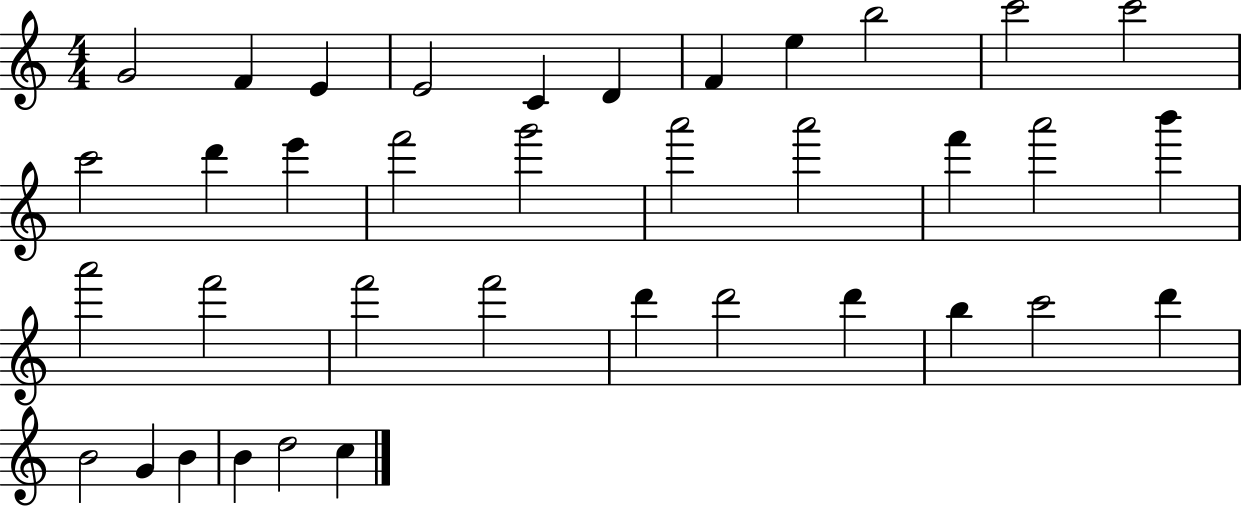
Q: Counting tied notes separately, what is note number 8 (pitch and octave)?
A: E5